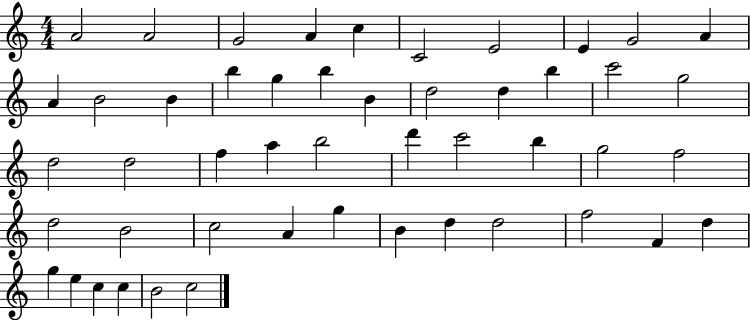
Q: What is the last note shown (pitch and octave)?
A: C5